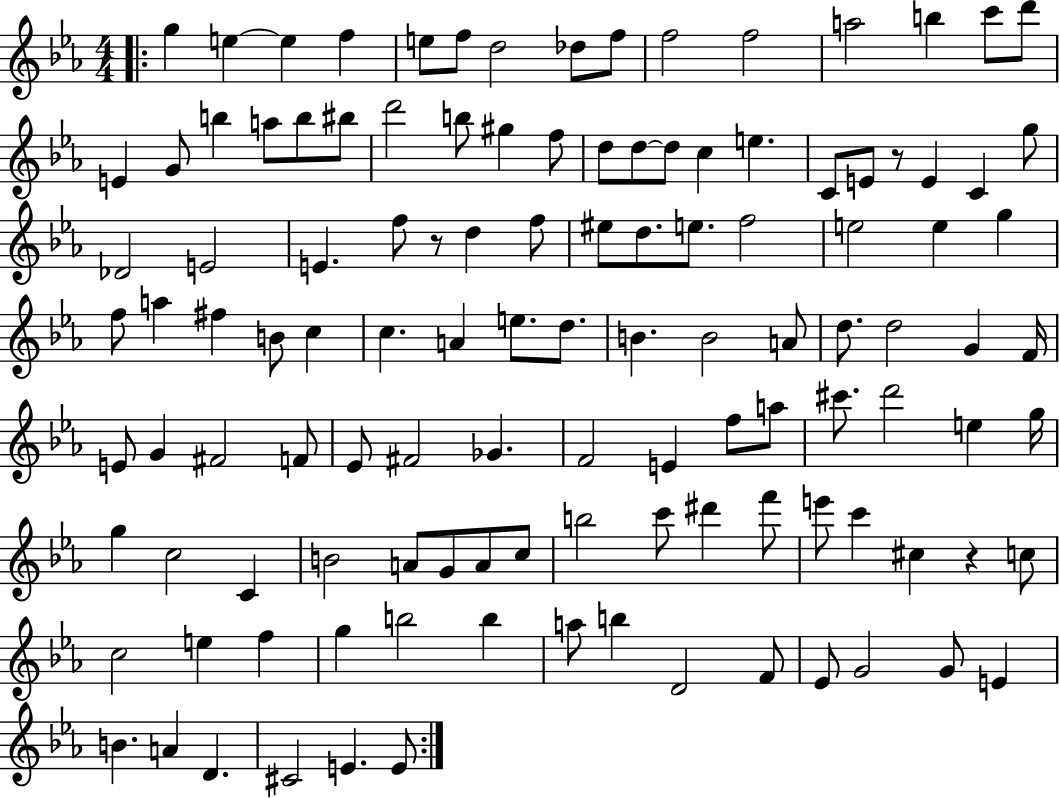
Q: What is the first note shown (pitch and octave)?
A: G5